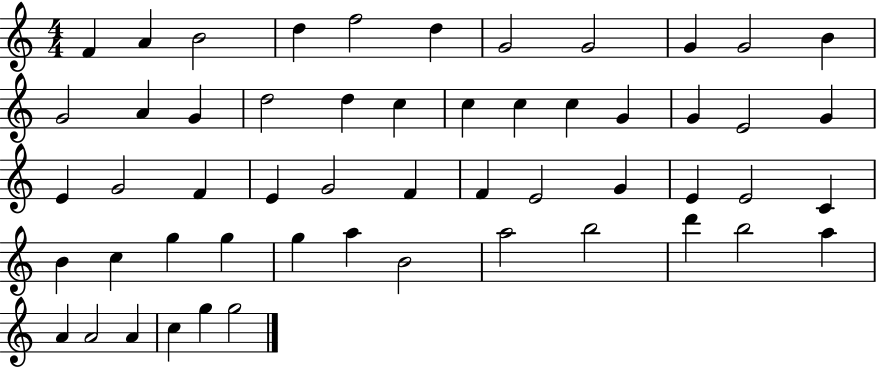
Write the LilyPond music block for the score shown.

{
  \clef treble
  \numericTimeSignature
  \time 4/4
  \key c \major
  f'4 a'4 b'2 | d''4 f''2 d''4 | g'2 g'2 | g'4 g'2 b'4 | \break g'2 a'4 g'4 | d''2 d''4 c''4 | c''4 c''4 c''4 g'4 | g'4 e'2 g'4 | \break e'4 g'2 f'4 | e'4 g'2 f'4 | f'4 e'2 g'4 | e'4 e'2 c'4 | \break b'4 c''4 g''4 g''4 | g''4 a''4 b'2 | a''2 b''2 | d'''4 b''2 a''4 | \break a'4 a'2 a'4 | c''4 g''4 g''2 | \bar "|."
}